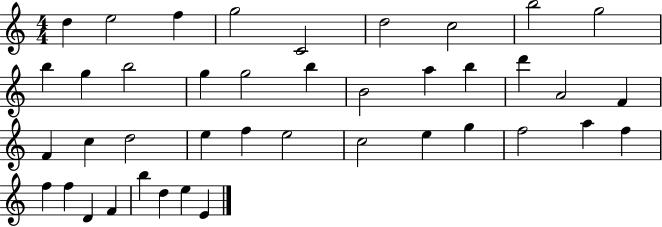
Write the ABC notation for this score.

X:1
T:
M:4/4
L:1/8
K:C
d2 e4 f2 | g4 C4 | d4 c4 | b4 g4 |
b2 g2 b4 | g2 g4 b2 | B4 a2 b2 | d'2 A4 F2 |
F2 c2 d4 | e2 f2 e4 | c4 e2 g2 | f4 a2 f2 |
f2 f2 D2 F2 | b2 d2 e2 E2 |]